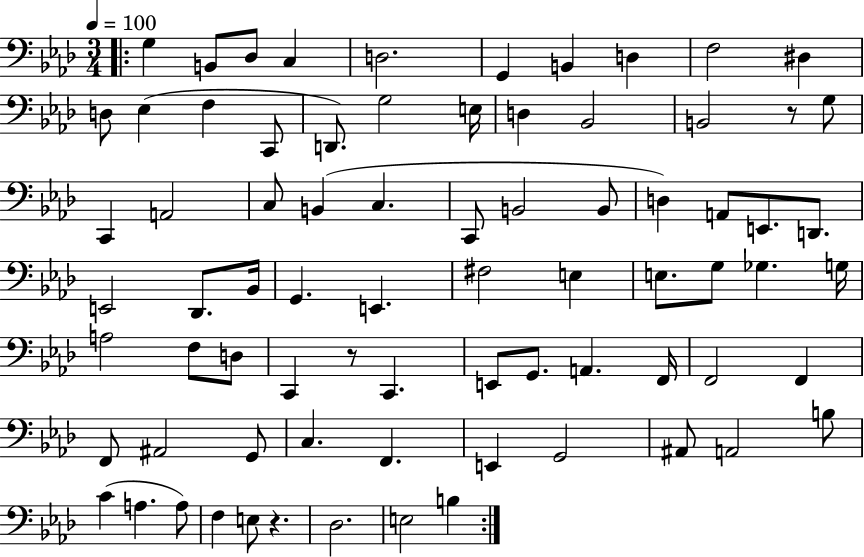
{
  \clef bass
  \numericTimeSignature
  \time 3/4
  \key aes \major
  \tempo 4 = 100
  \repeat volta 2 { \bar ".|:" g4 b,8 des8 c4 | d2. | g,4 b,4 d4 | f2 dis4 | \break d8 ees4( f4 c,8 | d,8.) g2 e16 | d4 bes,2 | b,2 r8 g8 | \break c,4 a,2 | c8 b,4( c4. | c,8 b,2 b,8 | d4) a,8 e,8. d,8. | \break e,2 des,8. bes,16 | g,4. e,4. | fis2 e4 | e8. g8 ges4. g16 | \break a2 f8 d8 | c,4 r8 c,4. | e,8 g,8. a,4. f,16 | f,2 f,4 | \break f,8 ais,2 g,8 | c4. f,4. | e,4 g,2 | ais,8 a,2 b8 | \break c'4( a4. a8) | f4 e8 r4. | des2. | e2 b4 | \break }
}